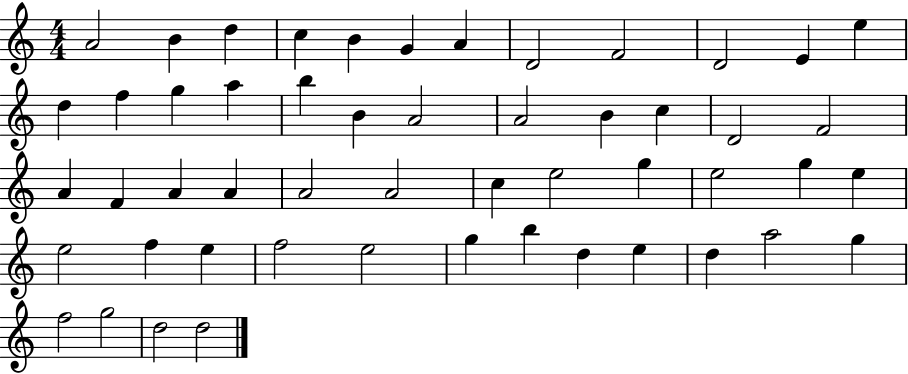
A4/h B4/q D5/q C5/q B4/q G4/q A4/q D4/h F4/h D4/h E4/q E5/q D5/q F5/q G5/q A5/q B5/q B4/q A4/h A4/h B4/q C5/q D4/h F4/h A4/q F4/q A4/q A4/q A4/h A4/h C5/q E5/h G5/q E5/h G5/q E5/q E5/h F5/q E5/q F5/h E5/h G5/q B5/q D5/q E5/q D5/q A5/h G5/q F5/h G5/h D5/h D5/h